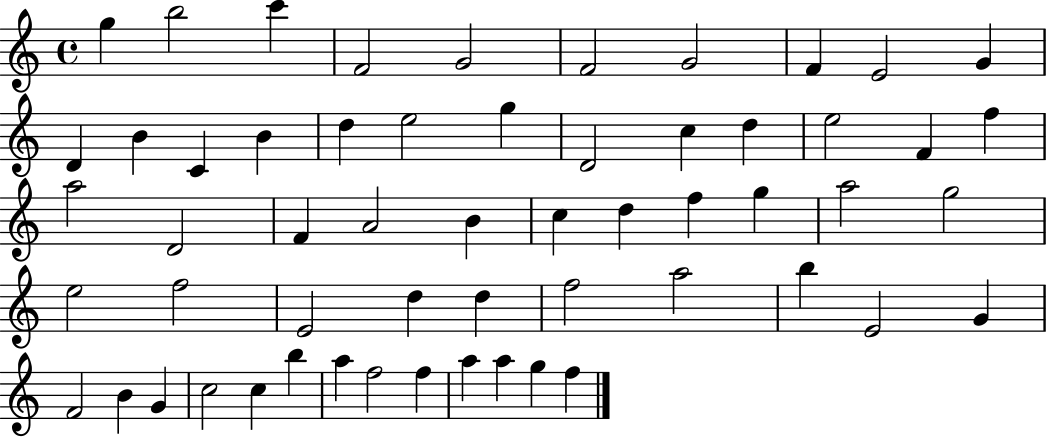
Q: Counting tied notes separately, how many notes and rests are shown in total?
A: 57